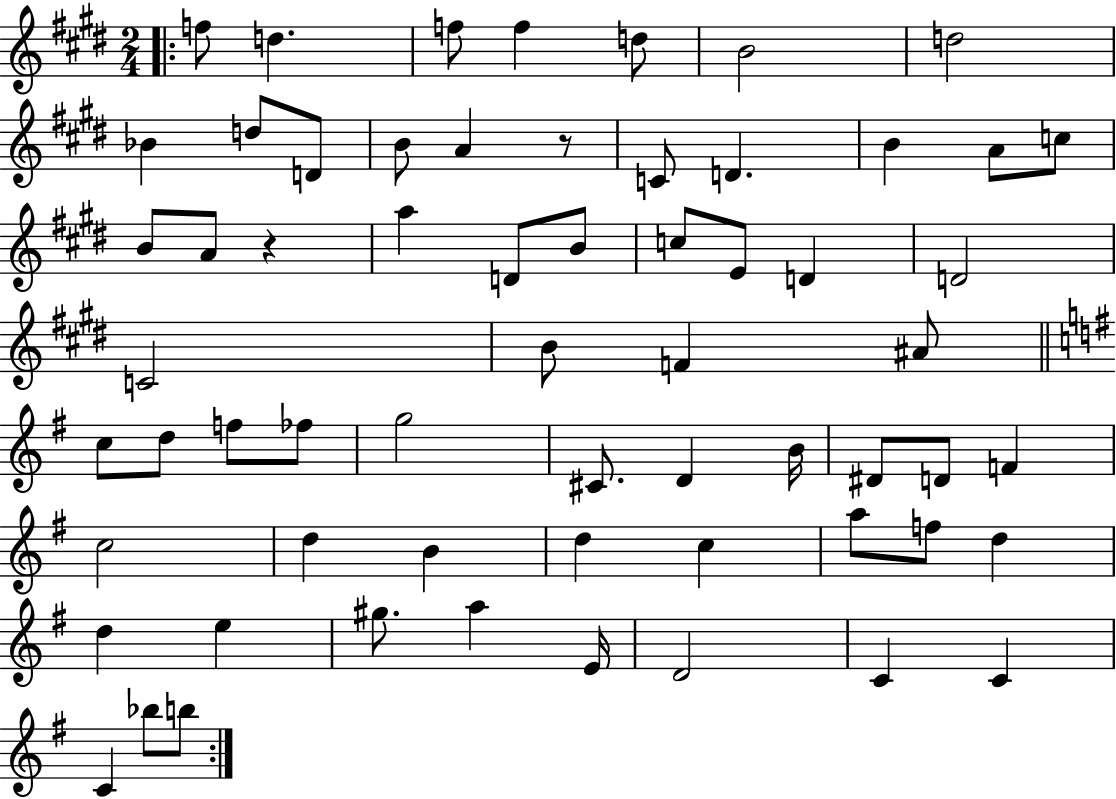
F5/e D5/q. F5/e F5/q D5/e B4/h D5/h Bb4/q D5/e D4/e B4/e A4/q R/e C4/e D4/q. B4/q A4/e C5/e B4/e A4/e R/q A5/q D4/e B4/e C5/e E4/e D4/q D4/h C4/h B4/e F4/q A#4/e C5/e D5/e F5/e Fb5/e G5/h C#4/e. D4/q B4/s D#4/e D4/e F4/q C5/h D5/q B4/q D5/q C5/q A5/e F5/e D5/q D5/q E5/q G#5/e. A5/q E4/s D4/h C4/q C4/q C4/q Bb5/e B5/e